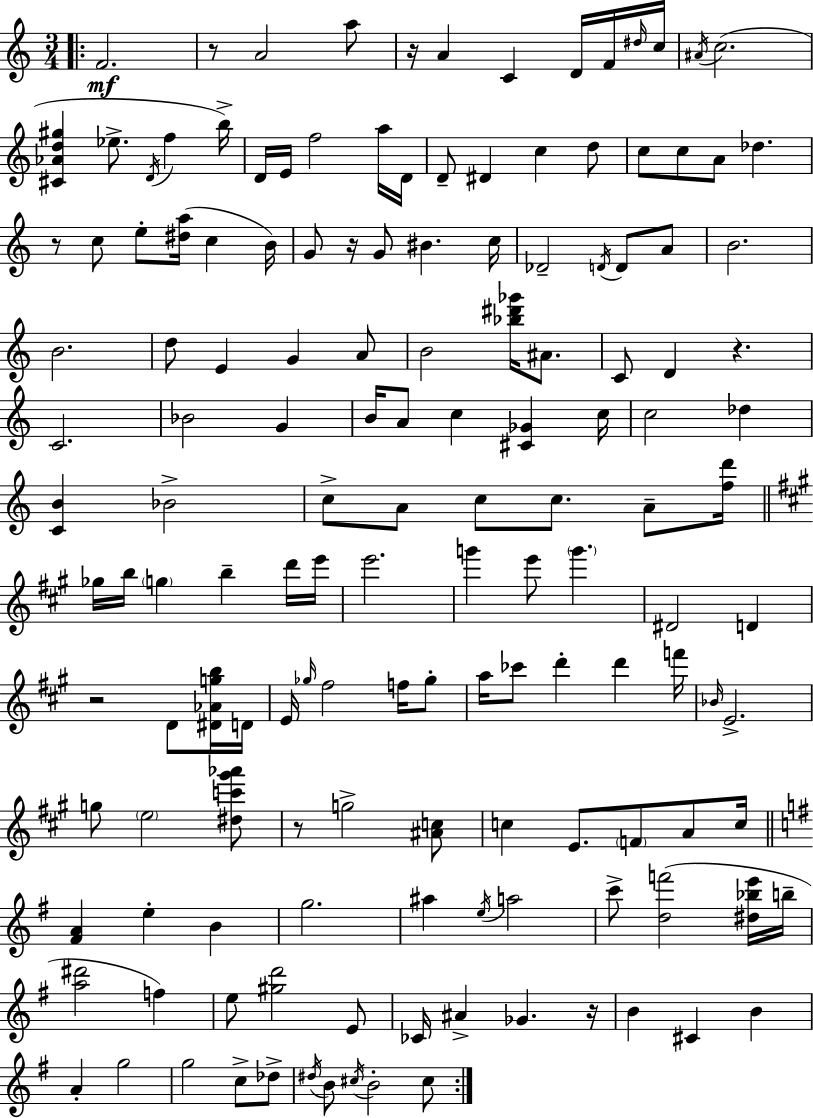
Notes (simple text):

F4/h. R/e A4/h A5/e R/s A4/q C4/q D4/s F4/s {D#5/s} C5/s {A#4/s} C5/h. [C#4,Ab4,D5,G#5]/q Eb5/e. {D4/s} F5/q B5/s D4/s E4/s F5/h A5/s D4/s D4/e D#4/q C5/q D5/e C5/e C5/e A4/e Db5/q. R/e C5/e E5/e [D#5,A5]/s C5/q B4/s G4/e R/s G4/e B#4/q. C5/s Db4/h {D4/s} D4/e A4/e B4/h. B4/h. D5/e E4/q G4/q A4/e B4/h [Bb5,D#6,Gb6]/s A#4/e. C4/e D4/q R/q. C4/h. Bb4/h G4/q B4/s A4/e C5/q [C#4,Gb4]/q C5/s C5/h Db5/q [C4,B4]/q Bb4/h C5/e A4/e C5/e C5/e. A4/e [F5,D6]/s Gb5/s B5/s G5/q B5/q D6/s E6/s E6/h. G6/q E6/e G6/q. D#4/h D4/q R/h D4/e [D#4,Ab4,G5,B5]/s D4/s E4/s {Gb5/s} F#5/h F5/s Gb5/e A5/s Cb6/e D6/q D6/q F6/s {Bb4/s} E4/h. G5/e E5/h [D#5,C6,G#6,Ab6]/e R/e G5/h [A#4,C5]/e C5/q E4/e. F4/e A4/e C5/s [F#4,A4]/q E5/q B4/q G5/h. A#5/q {E5/s} A5/h C6/e [D5,F6]/h [D#5,Bb5,E6]/s B5/s [A5,D#6]/h F5/q E5/e [G#5,D6]/h E4/e Cb4/s A#4/q Gb4/q. R/s B4/q C#4/q B4/q A4/q G5/h G5/h C5/e Db5/e {D#5/s} B4/e {C#5/s} B4/h C#5/e